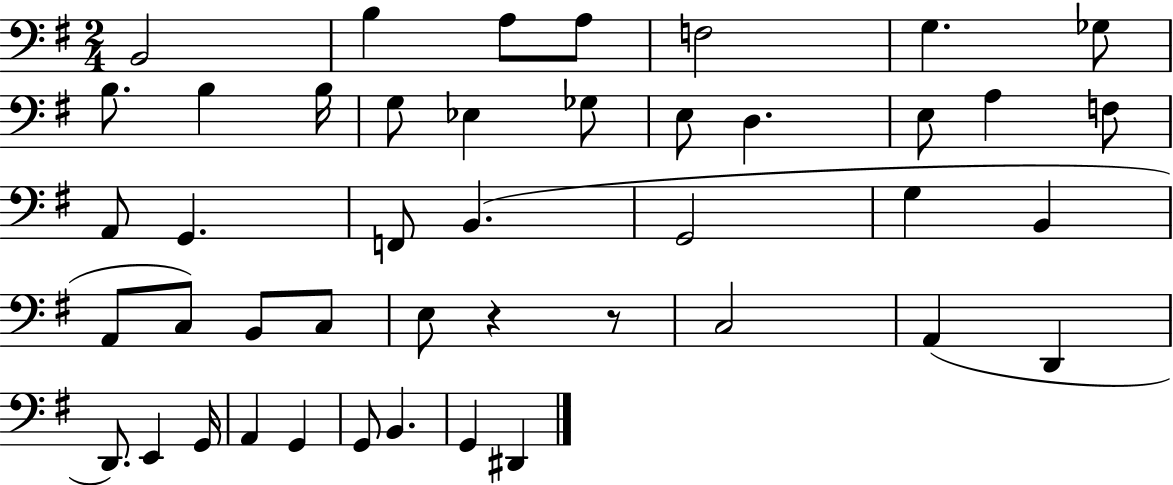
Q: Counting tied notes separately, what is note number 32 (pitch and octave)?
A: A2